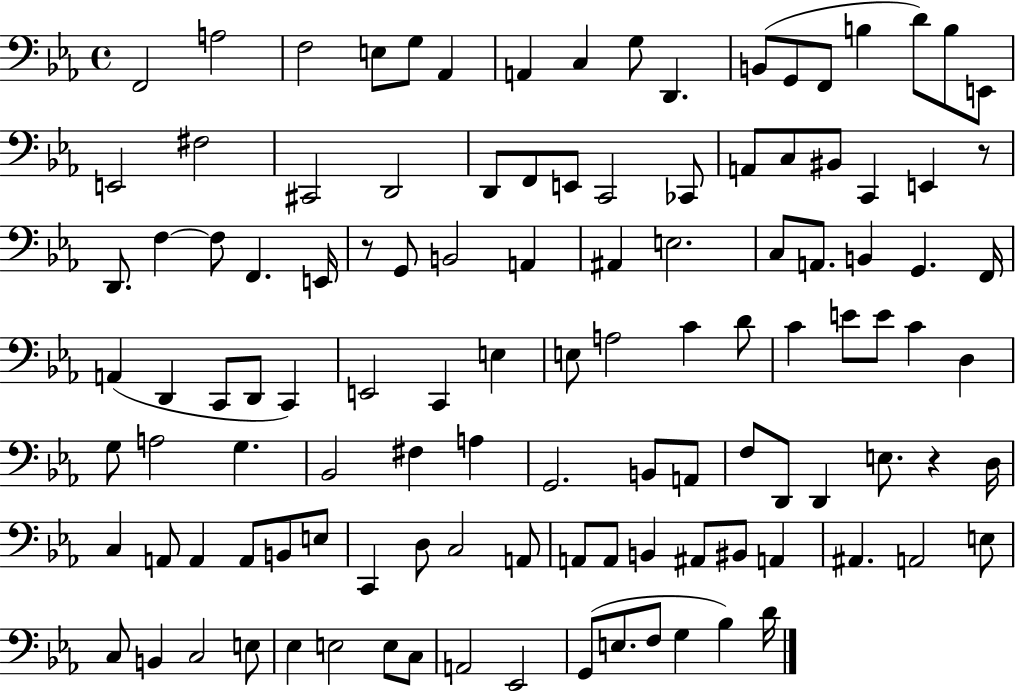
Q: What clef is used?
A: bass